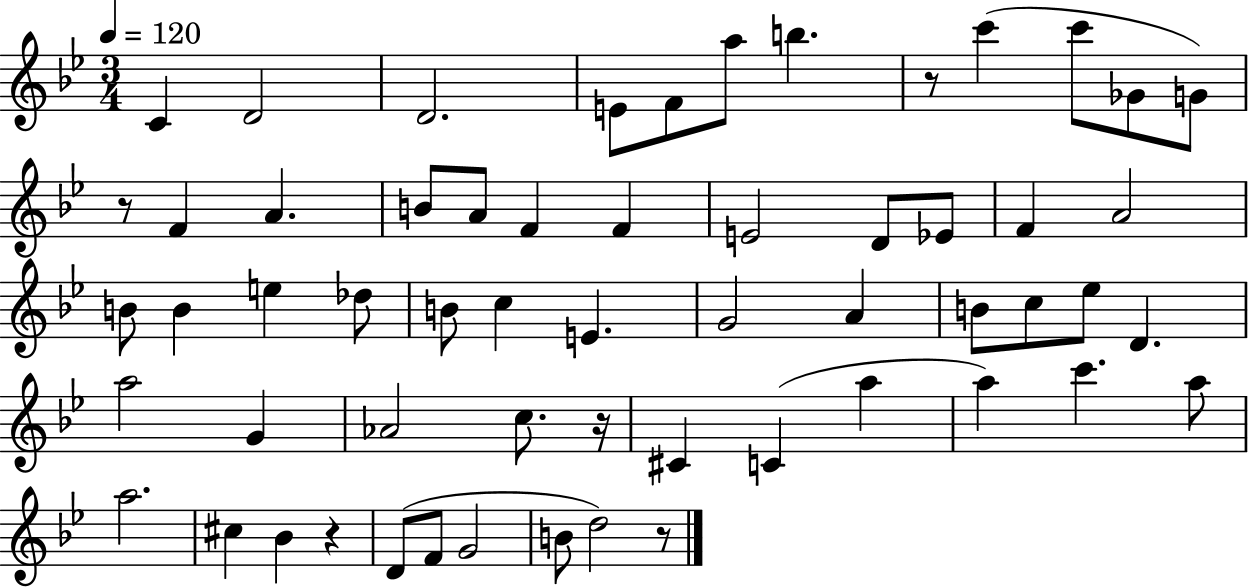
C4/q D4/h D4/h. E4/e F4/e A5/e B5/q. R/e C6/q C6/e Gb4/e G4/e R/e F4/q A4/q. B4/e A4/e F4/q F4/q E4/h D4/e Eb4/e F4/q A4/h B4/e B4/q E5/q Db5/e B4/e C5/q E4/q. G4/h A4/q B4/e C5/e Eb5/e D4/q. A5/h G4/q Ab4/h C5/e. R/s C#4/q C4/q A5/q A5/q C6/q. A5/e A5/h. C#5/q Bb4/q R/q D4/e F4/e G4/h B4/e D5/h R/e